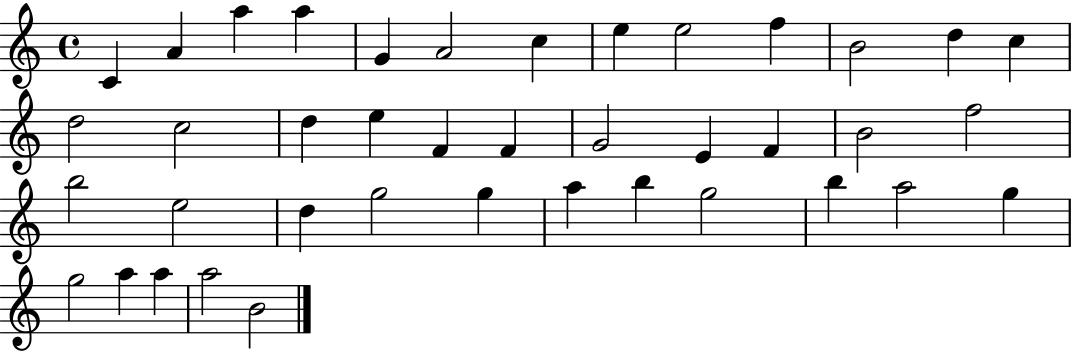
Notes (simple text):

C4/q A4/q A5/q A5/q G4/q A4/h C5/q E5/q E5/h F5/q B4/h D5/q C5/q D5/h C5/h D5/q E5/q F4/q F4/q G4/h E4/q F4/q B4/h F5/h B5/h E5/h D5/q G5/h G5/q A5/q B5/q G5/h B5/q A5/h G5/q G5/h A5/q A5/q A5/h B4/h